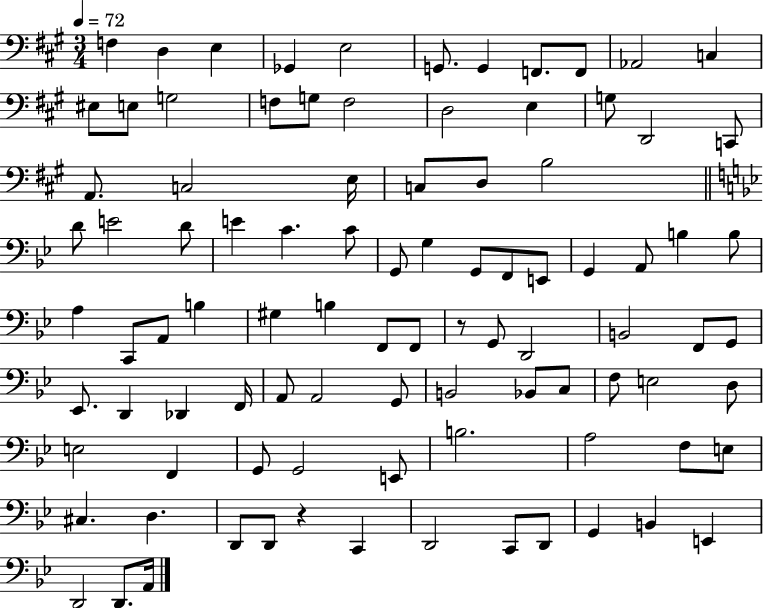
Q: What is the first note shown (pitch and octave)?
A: F3